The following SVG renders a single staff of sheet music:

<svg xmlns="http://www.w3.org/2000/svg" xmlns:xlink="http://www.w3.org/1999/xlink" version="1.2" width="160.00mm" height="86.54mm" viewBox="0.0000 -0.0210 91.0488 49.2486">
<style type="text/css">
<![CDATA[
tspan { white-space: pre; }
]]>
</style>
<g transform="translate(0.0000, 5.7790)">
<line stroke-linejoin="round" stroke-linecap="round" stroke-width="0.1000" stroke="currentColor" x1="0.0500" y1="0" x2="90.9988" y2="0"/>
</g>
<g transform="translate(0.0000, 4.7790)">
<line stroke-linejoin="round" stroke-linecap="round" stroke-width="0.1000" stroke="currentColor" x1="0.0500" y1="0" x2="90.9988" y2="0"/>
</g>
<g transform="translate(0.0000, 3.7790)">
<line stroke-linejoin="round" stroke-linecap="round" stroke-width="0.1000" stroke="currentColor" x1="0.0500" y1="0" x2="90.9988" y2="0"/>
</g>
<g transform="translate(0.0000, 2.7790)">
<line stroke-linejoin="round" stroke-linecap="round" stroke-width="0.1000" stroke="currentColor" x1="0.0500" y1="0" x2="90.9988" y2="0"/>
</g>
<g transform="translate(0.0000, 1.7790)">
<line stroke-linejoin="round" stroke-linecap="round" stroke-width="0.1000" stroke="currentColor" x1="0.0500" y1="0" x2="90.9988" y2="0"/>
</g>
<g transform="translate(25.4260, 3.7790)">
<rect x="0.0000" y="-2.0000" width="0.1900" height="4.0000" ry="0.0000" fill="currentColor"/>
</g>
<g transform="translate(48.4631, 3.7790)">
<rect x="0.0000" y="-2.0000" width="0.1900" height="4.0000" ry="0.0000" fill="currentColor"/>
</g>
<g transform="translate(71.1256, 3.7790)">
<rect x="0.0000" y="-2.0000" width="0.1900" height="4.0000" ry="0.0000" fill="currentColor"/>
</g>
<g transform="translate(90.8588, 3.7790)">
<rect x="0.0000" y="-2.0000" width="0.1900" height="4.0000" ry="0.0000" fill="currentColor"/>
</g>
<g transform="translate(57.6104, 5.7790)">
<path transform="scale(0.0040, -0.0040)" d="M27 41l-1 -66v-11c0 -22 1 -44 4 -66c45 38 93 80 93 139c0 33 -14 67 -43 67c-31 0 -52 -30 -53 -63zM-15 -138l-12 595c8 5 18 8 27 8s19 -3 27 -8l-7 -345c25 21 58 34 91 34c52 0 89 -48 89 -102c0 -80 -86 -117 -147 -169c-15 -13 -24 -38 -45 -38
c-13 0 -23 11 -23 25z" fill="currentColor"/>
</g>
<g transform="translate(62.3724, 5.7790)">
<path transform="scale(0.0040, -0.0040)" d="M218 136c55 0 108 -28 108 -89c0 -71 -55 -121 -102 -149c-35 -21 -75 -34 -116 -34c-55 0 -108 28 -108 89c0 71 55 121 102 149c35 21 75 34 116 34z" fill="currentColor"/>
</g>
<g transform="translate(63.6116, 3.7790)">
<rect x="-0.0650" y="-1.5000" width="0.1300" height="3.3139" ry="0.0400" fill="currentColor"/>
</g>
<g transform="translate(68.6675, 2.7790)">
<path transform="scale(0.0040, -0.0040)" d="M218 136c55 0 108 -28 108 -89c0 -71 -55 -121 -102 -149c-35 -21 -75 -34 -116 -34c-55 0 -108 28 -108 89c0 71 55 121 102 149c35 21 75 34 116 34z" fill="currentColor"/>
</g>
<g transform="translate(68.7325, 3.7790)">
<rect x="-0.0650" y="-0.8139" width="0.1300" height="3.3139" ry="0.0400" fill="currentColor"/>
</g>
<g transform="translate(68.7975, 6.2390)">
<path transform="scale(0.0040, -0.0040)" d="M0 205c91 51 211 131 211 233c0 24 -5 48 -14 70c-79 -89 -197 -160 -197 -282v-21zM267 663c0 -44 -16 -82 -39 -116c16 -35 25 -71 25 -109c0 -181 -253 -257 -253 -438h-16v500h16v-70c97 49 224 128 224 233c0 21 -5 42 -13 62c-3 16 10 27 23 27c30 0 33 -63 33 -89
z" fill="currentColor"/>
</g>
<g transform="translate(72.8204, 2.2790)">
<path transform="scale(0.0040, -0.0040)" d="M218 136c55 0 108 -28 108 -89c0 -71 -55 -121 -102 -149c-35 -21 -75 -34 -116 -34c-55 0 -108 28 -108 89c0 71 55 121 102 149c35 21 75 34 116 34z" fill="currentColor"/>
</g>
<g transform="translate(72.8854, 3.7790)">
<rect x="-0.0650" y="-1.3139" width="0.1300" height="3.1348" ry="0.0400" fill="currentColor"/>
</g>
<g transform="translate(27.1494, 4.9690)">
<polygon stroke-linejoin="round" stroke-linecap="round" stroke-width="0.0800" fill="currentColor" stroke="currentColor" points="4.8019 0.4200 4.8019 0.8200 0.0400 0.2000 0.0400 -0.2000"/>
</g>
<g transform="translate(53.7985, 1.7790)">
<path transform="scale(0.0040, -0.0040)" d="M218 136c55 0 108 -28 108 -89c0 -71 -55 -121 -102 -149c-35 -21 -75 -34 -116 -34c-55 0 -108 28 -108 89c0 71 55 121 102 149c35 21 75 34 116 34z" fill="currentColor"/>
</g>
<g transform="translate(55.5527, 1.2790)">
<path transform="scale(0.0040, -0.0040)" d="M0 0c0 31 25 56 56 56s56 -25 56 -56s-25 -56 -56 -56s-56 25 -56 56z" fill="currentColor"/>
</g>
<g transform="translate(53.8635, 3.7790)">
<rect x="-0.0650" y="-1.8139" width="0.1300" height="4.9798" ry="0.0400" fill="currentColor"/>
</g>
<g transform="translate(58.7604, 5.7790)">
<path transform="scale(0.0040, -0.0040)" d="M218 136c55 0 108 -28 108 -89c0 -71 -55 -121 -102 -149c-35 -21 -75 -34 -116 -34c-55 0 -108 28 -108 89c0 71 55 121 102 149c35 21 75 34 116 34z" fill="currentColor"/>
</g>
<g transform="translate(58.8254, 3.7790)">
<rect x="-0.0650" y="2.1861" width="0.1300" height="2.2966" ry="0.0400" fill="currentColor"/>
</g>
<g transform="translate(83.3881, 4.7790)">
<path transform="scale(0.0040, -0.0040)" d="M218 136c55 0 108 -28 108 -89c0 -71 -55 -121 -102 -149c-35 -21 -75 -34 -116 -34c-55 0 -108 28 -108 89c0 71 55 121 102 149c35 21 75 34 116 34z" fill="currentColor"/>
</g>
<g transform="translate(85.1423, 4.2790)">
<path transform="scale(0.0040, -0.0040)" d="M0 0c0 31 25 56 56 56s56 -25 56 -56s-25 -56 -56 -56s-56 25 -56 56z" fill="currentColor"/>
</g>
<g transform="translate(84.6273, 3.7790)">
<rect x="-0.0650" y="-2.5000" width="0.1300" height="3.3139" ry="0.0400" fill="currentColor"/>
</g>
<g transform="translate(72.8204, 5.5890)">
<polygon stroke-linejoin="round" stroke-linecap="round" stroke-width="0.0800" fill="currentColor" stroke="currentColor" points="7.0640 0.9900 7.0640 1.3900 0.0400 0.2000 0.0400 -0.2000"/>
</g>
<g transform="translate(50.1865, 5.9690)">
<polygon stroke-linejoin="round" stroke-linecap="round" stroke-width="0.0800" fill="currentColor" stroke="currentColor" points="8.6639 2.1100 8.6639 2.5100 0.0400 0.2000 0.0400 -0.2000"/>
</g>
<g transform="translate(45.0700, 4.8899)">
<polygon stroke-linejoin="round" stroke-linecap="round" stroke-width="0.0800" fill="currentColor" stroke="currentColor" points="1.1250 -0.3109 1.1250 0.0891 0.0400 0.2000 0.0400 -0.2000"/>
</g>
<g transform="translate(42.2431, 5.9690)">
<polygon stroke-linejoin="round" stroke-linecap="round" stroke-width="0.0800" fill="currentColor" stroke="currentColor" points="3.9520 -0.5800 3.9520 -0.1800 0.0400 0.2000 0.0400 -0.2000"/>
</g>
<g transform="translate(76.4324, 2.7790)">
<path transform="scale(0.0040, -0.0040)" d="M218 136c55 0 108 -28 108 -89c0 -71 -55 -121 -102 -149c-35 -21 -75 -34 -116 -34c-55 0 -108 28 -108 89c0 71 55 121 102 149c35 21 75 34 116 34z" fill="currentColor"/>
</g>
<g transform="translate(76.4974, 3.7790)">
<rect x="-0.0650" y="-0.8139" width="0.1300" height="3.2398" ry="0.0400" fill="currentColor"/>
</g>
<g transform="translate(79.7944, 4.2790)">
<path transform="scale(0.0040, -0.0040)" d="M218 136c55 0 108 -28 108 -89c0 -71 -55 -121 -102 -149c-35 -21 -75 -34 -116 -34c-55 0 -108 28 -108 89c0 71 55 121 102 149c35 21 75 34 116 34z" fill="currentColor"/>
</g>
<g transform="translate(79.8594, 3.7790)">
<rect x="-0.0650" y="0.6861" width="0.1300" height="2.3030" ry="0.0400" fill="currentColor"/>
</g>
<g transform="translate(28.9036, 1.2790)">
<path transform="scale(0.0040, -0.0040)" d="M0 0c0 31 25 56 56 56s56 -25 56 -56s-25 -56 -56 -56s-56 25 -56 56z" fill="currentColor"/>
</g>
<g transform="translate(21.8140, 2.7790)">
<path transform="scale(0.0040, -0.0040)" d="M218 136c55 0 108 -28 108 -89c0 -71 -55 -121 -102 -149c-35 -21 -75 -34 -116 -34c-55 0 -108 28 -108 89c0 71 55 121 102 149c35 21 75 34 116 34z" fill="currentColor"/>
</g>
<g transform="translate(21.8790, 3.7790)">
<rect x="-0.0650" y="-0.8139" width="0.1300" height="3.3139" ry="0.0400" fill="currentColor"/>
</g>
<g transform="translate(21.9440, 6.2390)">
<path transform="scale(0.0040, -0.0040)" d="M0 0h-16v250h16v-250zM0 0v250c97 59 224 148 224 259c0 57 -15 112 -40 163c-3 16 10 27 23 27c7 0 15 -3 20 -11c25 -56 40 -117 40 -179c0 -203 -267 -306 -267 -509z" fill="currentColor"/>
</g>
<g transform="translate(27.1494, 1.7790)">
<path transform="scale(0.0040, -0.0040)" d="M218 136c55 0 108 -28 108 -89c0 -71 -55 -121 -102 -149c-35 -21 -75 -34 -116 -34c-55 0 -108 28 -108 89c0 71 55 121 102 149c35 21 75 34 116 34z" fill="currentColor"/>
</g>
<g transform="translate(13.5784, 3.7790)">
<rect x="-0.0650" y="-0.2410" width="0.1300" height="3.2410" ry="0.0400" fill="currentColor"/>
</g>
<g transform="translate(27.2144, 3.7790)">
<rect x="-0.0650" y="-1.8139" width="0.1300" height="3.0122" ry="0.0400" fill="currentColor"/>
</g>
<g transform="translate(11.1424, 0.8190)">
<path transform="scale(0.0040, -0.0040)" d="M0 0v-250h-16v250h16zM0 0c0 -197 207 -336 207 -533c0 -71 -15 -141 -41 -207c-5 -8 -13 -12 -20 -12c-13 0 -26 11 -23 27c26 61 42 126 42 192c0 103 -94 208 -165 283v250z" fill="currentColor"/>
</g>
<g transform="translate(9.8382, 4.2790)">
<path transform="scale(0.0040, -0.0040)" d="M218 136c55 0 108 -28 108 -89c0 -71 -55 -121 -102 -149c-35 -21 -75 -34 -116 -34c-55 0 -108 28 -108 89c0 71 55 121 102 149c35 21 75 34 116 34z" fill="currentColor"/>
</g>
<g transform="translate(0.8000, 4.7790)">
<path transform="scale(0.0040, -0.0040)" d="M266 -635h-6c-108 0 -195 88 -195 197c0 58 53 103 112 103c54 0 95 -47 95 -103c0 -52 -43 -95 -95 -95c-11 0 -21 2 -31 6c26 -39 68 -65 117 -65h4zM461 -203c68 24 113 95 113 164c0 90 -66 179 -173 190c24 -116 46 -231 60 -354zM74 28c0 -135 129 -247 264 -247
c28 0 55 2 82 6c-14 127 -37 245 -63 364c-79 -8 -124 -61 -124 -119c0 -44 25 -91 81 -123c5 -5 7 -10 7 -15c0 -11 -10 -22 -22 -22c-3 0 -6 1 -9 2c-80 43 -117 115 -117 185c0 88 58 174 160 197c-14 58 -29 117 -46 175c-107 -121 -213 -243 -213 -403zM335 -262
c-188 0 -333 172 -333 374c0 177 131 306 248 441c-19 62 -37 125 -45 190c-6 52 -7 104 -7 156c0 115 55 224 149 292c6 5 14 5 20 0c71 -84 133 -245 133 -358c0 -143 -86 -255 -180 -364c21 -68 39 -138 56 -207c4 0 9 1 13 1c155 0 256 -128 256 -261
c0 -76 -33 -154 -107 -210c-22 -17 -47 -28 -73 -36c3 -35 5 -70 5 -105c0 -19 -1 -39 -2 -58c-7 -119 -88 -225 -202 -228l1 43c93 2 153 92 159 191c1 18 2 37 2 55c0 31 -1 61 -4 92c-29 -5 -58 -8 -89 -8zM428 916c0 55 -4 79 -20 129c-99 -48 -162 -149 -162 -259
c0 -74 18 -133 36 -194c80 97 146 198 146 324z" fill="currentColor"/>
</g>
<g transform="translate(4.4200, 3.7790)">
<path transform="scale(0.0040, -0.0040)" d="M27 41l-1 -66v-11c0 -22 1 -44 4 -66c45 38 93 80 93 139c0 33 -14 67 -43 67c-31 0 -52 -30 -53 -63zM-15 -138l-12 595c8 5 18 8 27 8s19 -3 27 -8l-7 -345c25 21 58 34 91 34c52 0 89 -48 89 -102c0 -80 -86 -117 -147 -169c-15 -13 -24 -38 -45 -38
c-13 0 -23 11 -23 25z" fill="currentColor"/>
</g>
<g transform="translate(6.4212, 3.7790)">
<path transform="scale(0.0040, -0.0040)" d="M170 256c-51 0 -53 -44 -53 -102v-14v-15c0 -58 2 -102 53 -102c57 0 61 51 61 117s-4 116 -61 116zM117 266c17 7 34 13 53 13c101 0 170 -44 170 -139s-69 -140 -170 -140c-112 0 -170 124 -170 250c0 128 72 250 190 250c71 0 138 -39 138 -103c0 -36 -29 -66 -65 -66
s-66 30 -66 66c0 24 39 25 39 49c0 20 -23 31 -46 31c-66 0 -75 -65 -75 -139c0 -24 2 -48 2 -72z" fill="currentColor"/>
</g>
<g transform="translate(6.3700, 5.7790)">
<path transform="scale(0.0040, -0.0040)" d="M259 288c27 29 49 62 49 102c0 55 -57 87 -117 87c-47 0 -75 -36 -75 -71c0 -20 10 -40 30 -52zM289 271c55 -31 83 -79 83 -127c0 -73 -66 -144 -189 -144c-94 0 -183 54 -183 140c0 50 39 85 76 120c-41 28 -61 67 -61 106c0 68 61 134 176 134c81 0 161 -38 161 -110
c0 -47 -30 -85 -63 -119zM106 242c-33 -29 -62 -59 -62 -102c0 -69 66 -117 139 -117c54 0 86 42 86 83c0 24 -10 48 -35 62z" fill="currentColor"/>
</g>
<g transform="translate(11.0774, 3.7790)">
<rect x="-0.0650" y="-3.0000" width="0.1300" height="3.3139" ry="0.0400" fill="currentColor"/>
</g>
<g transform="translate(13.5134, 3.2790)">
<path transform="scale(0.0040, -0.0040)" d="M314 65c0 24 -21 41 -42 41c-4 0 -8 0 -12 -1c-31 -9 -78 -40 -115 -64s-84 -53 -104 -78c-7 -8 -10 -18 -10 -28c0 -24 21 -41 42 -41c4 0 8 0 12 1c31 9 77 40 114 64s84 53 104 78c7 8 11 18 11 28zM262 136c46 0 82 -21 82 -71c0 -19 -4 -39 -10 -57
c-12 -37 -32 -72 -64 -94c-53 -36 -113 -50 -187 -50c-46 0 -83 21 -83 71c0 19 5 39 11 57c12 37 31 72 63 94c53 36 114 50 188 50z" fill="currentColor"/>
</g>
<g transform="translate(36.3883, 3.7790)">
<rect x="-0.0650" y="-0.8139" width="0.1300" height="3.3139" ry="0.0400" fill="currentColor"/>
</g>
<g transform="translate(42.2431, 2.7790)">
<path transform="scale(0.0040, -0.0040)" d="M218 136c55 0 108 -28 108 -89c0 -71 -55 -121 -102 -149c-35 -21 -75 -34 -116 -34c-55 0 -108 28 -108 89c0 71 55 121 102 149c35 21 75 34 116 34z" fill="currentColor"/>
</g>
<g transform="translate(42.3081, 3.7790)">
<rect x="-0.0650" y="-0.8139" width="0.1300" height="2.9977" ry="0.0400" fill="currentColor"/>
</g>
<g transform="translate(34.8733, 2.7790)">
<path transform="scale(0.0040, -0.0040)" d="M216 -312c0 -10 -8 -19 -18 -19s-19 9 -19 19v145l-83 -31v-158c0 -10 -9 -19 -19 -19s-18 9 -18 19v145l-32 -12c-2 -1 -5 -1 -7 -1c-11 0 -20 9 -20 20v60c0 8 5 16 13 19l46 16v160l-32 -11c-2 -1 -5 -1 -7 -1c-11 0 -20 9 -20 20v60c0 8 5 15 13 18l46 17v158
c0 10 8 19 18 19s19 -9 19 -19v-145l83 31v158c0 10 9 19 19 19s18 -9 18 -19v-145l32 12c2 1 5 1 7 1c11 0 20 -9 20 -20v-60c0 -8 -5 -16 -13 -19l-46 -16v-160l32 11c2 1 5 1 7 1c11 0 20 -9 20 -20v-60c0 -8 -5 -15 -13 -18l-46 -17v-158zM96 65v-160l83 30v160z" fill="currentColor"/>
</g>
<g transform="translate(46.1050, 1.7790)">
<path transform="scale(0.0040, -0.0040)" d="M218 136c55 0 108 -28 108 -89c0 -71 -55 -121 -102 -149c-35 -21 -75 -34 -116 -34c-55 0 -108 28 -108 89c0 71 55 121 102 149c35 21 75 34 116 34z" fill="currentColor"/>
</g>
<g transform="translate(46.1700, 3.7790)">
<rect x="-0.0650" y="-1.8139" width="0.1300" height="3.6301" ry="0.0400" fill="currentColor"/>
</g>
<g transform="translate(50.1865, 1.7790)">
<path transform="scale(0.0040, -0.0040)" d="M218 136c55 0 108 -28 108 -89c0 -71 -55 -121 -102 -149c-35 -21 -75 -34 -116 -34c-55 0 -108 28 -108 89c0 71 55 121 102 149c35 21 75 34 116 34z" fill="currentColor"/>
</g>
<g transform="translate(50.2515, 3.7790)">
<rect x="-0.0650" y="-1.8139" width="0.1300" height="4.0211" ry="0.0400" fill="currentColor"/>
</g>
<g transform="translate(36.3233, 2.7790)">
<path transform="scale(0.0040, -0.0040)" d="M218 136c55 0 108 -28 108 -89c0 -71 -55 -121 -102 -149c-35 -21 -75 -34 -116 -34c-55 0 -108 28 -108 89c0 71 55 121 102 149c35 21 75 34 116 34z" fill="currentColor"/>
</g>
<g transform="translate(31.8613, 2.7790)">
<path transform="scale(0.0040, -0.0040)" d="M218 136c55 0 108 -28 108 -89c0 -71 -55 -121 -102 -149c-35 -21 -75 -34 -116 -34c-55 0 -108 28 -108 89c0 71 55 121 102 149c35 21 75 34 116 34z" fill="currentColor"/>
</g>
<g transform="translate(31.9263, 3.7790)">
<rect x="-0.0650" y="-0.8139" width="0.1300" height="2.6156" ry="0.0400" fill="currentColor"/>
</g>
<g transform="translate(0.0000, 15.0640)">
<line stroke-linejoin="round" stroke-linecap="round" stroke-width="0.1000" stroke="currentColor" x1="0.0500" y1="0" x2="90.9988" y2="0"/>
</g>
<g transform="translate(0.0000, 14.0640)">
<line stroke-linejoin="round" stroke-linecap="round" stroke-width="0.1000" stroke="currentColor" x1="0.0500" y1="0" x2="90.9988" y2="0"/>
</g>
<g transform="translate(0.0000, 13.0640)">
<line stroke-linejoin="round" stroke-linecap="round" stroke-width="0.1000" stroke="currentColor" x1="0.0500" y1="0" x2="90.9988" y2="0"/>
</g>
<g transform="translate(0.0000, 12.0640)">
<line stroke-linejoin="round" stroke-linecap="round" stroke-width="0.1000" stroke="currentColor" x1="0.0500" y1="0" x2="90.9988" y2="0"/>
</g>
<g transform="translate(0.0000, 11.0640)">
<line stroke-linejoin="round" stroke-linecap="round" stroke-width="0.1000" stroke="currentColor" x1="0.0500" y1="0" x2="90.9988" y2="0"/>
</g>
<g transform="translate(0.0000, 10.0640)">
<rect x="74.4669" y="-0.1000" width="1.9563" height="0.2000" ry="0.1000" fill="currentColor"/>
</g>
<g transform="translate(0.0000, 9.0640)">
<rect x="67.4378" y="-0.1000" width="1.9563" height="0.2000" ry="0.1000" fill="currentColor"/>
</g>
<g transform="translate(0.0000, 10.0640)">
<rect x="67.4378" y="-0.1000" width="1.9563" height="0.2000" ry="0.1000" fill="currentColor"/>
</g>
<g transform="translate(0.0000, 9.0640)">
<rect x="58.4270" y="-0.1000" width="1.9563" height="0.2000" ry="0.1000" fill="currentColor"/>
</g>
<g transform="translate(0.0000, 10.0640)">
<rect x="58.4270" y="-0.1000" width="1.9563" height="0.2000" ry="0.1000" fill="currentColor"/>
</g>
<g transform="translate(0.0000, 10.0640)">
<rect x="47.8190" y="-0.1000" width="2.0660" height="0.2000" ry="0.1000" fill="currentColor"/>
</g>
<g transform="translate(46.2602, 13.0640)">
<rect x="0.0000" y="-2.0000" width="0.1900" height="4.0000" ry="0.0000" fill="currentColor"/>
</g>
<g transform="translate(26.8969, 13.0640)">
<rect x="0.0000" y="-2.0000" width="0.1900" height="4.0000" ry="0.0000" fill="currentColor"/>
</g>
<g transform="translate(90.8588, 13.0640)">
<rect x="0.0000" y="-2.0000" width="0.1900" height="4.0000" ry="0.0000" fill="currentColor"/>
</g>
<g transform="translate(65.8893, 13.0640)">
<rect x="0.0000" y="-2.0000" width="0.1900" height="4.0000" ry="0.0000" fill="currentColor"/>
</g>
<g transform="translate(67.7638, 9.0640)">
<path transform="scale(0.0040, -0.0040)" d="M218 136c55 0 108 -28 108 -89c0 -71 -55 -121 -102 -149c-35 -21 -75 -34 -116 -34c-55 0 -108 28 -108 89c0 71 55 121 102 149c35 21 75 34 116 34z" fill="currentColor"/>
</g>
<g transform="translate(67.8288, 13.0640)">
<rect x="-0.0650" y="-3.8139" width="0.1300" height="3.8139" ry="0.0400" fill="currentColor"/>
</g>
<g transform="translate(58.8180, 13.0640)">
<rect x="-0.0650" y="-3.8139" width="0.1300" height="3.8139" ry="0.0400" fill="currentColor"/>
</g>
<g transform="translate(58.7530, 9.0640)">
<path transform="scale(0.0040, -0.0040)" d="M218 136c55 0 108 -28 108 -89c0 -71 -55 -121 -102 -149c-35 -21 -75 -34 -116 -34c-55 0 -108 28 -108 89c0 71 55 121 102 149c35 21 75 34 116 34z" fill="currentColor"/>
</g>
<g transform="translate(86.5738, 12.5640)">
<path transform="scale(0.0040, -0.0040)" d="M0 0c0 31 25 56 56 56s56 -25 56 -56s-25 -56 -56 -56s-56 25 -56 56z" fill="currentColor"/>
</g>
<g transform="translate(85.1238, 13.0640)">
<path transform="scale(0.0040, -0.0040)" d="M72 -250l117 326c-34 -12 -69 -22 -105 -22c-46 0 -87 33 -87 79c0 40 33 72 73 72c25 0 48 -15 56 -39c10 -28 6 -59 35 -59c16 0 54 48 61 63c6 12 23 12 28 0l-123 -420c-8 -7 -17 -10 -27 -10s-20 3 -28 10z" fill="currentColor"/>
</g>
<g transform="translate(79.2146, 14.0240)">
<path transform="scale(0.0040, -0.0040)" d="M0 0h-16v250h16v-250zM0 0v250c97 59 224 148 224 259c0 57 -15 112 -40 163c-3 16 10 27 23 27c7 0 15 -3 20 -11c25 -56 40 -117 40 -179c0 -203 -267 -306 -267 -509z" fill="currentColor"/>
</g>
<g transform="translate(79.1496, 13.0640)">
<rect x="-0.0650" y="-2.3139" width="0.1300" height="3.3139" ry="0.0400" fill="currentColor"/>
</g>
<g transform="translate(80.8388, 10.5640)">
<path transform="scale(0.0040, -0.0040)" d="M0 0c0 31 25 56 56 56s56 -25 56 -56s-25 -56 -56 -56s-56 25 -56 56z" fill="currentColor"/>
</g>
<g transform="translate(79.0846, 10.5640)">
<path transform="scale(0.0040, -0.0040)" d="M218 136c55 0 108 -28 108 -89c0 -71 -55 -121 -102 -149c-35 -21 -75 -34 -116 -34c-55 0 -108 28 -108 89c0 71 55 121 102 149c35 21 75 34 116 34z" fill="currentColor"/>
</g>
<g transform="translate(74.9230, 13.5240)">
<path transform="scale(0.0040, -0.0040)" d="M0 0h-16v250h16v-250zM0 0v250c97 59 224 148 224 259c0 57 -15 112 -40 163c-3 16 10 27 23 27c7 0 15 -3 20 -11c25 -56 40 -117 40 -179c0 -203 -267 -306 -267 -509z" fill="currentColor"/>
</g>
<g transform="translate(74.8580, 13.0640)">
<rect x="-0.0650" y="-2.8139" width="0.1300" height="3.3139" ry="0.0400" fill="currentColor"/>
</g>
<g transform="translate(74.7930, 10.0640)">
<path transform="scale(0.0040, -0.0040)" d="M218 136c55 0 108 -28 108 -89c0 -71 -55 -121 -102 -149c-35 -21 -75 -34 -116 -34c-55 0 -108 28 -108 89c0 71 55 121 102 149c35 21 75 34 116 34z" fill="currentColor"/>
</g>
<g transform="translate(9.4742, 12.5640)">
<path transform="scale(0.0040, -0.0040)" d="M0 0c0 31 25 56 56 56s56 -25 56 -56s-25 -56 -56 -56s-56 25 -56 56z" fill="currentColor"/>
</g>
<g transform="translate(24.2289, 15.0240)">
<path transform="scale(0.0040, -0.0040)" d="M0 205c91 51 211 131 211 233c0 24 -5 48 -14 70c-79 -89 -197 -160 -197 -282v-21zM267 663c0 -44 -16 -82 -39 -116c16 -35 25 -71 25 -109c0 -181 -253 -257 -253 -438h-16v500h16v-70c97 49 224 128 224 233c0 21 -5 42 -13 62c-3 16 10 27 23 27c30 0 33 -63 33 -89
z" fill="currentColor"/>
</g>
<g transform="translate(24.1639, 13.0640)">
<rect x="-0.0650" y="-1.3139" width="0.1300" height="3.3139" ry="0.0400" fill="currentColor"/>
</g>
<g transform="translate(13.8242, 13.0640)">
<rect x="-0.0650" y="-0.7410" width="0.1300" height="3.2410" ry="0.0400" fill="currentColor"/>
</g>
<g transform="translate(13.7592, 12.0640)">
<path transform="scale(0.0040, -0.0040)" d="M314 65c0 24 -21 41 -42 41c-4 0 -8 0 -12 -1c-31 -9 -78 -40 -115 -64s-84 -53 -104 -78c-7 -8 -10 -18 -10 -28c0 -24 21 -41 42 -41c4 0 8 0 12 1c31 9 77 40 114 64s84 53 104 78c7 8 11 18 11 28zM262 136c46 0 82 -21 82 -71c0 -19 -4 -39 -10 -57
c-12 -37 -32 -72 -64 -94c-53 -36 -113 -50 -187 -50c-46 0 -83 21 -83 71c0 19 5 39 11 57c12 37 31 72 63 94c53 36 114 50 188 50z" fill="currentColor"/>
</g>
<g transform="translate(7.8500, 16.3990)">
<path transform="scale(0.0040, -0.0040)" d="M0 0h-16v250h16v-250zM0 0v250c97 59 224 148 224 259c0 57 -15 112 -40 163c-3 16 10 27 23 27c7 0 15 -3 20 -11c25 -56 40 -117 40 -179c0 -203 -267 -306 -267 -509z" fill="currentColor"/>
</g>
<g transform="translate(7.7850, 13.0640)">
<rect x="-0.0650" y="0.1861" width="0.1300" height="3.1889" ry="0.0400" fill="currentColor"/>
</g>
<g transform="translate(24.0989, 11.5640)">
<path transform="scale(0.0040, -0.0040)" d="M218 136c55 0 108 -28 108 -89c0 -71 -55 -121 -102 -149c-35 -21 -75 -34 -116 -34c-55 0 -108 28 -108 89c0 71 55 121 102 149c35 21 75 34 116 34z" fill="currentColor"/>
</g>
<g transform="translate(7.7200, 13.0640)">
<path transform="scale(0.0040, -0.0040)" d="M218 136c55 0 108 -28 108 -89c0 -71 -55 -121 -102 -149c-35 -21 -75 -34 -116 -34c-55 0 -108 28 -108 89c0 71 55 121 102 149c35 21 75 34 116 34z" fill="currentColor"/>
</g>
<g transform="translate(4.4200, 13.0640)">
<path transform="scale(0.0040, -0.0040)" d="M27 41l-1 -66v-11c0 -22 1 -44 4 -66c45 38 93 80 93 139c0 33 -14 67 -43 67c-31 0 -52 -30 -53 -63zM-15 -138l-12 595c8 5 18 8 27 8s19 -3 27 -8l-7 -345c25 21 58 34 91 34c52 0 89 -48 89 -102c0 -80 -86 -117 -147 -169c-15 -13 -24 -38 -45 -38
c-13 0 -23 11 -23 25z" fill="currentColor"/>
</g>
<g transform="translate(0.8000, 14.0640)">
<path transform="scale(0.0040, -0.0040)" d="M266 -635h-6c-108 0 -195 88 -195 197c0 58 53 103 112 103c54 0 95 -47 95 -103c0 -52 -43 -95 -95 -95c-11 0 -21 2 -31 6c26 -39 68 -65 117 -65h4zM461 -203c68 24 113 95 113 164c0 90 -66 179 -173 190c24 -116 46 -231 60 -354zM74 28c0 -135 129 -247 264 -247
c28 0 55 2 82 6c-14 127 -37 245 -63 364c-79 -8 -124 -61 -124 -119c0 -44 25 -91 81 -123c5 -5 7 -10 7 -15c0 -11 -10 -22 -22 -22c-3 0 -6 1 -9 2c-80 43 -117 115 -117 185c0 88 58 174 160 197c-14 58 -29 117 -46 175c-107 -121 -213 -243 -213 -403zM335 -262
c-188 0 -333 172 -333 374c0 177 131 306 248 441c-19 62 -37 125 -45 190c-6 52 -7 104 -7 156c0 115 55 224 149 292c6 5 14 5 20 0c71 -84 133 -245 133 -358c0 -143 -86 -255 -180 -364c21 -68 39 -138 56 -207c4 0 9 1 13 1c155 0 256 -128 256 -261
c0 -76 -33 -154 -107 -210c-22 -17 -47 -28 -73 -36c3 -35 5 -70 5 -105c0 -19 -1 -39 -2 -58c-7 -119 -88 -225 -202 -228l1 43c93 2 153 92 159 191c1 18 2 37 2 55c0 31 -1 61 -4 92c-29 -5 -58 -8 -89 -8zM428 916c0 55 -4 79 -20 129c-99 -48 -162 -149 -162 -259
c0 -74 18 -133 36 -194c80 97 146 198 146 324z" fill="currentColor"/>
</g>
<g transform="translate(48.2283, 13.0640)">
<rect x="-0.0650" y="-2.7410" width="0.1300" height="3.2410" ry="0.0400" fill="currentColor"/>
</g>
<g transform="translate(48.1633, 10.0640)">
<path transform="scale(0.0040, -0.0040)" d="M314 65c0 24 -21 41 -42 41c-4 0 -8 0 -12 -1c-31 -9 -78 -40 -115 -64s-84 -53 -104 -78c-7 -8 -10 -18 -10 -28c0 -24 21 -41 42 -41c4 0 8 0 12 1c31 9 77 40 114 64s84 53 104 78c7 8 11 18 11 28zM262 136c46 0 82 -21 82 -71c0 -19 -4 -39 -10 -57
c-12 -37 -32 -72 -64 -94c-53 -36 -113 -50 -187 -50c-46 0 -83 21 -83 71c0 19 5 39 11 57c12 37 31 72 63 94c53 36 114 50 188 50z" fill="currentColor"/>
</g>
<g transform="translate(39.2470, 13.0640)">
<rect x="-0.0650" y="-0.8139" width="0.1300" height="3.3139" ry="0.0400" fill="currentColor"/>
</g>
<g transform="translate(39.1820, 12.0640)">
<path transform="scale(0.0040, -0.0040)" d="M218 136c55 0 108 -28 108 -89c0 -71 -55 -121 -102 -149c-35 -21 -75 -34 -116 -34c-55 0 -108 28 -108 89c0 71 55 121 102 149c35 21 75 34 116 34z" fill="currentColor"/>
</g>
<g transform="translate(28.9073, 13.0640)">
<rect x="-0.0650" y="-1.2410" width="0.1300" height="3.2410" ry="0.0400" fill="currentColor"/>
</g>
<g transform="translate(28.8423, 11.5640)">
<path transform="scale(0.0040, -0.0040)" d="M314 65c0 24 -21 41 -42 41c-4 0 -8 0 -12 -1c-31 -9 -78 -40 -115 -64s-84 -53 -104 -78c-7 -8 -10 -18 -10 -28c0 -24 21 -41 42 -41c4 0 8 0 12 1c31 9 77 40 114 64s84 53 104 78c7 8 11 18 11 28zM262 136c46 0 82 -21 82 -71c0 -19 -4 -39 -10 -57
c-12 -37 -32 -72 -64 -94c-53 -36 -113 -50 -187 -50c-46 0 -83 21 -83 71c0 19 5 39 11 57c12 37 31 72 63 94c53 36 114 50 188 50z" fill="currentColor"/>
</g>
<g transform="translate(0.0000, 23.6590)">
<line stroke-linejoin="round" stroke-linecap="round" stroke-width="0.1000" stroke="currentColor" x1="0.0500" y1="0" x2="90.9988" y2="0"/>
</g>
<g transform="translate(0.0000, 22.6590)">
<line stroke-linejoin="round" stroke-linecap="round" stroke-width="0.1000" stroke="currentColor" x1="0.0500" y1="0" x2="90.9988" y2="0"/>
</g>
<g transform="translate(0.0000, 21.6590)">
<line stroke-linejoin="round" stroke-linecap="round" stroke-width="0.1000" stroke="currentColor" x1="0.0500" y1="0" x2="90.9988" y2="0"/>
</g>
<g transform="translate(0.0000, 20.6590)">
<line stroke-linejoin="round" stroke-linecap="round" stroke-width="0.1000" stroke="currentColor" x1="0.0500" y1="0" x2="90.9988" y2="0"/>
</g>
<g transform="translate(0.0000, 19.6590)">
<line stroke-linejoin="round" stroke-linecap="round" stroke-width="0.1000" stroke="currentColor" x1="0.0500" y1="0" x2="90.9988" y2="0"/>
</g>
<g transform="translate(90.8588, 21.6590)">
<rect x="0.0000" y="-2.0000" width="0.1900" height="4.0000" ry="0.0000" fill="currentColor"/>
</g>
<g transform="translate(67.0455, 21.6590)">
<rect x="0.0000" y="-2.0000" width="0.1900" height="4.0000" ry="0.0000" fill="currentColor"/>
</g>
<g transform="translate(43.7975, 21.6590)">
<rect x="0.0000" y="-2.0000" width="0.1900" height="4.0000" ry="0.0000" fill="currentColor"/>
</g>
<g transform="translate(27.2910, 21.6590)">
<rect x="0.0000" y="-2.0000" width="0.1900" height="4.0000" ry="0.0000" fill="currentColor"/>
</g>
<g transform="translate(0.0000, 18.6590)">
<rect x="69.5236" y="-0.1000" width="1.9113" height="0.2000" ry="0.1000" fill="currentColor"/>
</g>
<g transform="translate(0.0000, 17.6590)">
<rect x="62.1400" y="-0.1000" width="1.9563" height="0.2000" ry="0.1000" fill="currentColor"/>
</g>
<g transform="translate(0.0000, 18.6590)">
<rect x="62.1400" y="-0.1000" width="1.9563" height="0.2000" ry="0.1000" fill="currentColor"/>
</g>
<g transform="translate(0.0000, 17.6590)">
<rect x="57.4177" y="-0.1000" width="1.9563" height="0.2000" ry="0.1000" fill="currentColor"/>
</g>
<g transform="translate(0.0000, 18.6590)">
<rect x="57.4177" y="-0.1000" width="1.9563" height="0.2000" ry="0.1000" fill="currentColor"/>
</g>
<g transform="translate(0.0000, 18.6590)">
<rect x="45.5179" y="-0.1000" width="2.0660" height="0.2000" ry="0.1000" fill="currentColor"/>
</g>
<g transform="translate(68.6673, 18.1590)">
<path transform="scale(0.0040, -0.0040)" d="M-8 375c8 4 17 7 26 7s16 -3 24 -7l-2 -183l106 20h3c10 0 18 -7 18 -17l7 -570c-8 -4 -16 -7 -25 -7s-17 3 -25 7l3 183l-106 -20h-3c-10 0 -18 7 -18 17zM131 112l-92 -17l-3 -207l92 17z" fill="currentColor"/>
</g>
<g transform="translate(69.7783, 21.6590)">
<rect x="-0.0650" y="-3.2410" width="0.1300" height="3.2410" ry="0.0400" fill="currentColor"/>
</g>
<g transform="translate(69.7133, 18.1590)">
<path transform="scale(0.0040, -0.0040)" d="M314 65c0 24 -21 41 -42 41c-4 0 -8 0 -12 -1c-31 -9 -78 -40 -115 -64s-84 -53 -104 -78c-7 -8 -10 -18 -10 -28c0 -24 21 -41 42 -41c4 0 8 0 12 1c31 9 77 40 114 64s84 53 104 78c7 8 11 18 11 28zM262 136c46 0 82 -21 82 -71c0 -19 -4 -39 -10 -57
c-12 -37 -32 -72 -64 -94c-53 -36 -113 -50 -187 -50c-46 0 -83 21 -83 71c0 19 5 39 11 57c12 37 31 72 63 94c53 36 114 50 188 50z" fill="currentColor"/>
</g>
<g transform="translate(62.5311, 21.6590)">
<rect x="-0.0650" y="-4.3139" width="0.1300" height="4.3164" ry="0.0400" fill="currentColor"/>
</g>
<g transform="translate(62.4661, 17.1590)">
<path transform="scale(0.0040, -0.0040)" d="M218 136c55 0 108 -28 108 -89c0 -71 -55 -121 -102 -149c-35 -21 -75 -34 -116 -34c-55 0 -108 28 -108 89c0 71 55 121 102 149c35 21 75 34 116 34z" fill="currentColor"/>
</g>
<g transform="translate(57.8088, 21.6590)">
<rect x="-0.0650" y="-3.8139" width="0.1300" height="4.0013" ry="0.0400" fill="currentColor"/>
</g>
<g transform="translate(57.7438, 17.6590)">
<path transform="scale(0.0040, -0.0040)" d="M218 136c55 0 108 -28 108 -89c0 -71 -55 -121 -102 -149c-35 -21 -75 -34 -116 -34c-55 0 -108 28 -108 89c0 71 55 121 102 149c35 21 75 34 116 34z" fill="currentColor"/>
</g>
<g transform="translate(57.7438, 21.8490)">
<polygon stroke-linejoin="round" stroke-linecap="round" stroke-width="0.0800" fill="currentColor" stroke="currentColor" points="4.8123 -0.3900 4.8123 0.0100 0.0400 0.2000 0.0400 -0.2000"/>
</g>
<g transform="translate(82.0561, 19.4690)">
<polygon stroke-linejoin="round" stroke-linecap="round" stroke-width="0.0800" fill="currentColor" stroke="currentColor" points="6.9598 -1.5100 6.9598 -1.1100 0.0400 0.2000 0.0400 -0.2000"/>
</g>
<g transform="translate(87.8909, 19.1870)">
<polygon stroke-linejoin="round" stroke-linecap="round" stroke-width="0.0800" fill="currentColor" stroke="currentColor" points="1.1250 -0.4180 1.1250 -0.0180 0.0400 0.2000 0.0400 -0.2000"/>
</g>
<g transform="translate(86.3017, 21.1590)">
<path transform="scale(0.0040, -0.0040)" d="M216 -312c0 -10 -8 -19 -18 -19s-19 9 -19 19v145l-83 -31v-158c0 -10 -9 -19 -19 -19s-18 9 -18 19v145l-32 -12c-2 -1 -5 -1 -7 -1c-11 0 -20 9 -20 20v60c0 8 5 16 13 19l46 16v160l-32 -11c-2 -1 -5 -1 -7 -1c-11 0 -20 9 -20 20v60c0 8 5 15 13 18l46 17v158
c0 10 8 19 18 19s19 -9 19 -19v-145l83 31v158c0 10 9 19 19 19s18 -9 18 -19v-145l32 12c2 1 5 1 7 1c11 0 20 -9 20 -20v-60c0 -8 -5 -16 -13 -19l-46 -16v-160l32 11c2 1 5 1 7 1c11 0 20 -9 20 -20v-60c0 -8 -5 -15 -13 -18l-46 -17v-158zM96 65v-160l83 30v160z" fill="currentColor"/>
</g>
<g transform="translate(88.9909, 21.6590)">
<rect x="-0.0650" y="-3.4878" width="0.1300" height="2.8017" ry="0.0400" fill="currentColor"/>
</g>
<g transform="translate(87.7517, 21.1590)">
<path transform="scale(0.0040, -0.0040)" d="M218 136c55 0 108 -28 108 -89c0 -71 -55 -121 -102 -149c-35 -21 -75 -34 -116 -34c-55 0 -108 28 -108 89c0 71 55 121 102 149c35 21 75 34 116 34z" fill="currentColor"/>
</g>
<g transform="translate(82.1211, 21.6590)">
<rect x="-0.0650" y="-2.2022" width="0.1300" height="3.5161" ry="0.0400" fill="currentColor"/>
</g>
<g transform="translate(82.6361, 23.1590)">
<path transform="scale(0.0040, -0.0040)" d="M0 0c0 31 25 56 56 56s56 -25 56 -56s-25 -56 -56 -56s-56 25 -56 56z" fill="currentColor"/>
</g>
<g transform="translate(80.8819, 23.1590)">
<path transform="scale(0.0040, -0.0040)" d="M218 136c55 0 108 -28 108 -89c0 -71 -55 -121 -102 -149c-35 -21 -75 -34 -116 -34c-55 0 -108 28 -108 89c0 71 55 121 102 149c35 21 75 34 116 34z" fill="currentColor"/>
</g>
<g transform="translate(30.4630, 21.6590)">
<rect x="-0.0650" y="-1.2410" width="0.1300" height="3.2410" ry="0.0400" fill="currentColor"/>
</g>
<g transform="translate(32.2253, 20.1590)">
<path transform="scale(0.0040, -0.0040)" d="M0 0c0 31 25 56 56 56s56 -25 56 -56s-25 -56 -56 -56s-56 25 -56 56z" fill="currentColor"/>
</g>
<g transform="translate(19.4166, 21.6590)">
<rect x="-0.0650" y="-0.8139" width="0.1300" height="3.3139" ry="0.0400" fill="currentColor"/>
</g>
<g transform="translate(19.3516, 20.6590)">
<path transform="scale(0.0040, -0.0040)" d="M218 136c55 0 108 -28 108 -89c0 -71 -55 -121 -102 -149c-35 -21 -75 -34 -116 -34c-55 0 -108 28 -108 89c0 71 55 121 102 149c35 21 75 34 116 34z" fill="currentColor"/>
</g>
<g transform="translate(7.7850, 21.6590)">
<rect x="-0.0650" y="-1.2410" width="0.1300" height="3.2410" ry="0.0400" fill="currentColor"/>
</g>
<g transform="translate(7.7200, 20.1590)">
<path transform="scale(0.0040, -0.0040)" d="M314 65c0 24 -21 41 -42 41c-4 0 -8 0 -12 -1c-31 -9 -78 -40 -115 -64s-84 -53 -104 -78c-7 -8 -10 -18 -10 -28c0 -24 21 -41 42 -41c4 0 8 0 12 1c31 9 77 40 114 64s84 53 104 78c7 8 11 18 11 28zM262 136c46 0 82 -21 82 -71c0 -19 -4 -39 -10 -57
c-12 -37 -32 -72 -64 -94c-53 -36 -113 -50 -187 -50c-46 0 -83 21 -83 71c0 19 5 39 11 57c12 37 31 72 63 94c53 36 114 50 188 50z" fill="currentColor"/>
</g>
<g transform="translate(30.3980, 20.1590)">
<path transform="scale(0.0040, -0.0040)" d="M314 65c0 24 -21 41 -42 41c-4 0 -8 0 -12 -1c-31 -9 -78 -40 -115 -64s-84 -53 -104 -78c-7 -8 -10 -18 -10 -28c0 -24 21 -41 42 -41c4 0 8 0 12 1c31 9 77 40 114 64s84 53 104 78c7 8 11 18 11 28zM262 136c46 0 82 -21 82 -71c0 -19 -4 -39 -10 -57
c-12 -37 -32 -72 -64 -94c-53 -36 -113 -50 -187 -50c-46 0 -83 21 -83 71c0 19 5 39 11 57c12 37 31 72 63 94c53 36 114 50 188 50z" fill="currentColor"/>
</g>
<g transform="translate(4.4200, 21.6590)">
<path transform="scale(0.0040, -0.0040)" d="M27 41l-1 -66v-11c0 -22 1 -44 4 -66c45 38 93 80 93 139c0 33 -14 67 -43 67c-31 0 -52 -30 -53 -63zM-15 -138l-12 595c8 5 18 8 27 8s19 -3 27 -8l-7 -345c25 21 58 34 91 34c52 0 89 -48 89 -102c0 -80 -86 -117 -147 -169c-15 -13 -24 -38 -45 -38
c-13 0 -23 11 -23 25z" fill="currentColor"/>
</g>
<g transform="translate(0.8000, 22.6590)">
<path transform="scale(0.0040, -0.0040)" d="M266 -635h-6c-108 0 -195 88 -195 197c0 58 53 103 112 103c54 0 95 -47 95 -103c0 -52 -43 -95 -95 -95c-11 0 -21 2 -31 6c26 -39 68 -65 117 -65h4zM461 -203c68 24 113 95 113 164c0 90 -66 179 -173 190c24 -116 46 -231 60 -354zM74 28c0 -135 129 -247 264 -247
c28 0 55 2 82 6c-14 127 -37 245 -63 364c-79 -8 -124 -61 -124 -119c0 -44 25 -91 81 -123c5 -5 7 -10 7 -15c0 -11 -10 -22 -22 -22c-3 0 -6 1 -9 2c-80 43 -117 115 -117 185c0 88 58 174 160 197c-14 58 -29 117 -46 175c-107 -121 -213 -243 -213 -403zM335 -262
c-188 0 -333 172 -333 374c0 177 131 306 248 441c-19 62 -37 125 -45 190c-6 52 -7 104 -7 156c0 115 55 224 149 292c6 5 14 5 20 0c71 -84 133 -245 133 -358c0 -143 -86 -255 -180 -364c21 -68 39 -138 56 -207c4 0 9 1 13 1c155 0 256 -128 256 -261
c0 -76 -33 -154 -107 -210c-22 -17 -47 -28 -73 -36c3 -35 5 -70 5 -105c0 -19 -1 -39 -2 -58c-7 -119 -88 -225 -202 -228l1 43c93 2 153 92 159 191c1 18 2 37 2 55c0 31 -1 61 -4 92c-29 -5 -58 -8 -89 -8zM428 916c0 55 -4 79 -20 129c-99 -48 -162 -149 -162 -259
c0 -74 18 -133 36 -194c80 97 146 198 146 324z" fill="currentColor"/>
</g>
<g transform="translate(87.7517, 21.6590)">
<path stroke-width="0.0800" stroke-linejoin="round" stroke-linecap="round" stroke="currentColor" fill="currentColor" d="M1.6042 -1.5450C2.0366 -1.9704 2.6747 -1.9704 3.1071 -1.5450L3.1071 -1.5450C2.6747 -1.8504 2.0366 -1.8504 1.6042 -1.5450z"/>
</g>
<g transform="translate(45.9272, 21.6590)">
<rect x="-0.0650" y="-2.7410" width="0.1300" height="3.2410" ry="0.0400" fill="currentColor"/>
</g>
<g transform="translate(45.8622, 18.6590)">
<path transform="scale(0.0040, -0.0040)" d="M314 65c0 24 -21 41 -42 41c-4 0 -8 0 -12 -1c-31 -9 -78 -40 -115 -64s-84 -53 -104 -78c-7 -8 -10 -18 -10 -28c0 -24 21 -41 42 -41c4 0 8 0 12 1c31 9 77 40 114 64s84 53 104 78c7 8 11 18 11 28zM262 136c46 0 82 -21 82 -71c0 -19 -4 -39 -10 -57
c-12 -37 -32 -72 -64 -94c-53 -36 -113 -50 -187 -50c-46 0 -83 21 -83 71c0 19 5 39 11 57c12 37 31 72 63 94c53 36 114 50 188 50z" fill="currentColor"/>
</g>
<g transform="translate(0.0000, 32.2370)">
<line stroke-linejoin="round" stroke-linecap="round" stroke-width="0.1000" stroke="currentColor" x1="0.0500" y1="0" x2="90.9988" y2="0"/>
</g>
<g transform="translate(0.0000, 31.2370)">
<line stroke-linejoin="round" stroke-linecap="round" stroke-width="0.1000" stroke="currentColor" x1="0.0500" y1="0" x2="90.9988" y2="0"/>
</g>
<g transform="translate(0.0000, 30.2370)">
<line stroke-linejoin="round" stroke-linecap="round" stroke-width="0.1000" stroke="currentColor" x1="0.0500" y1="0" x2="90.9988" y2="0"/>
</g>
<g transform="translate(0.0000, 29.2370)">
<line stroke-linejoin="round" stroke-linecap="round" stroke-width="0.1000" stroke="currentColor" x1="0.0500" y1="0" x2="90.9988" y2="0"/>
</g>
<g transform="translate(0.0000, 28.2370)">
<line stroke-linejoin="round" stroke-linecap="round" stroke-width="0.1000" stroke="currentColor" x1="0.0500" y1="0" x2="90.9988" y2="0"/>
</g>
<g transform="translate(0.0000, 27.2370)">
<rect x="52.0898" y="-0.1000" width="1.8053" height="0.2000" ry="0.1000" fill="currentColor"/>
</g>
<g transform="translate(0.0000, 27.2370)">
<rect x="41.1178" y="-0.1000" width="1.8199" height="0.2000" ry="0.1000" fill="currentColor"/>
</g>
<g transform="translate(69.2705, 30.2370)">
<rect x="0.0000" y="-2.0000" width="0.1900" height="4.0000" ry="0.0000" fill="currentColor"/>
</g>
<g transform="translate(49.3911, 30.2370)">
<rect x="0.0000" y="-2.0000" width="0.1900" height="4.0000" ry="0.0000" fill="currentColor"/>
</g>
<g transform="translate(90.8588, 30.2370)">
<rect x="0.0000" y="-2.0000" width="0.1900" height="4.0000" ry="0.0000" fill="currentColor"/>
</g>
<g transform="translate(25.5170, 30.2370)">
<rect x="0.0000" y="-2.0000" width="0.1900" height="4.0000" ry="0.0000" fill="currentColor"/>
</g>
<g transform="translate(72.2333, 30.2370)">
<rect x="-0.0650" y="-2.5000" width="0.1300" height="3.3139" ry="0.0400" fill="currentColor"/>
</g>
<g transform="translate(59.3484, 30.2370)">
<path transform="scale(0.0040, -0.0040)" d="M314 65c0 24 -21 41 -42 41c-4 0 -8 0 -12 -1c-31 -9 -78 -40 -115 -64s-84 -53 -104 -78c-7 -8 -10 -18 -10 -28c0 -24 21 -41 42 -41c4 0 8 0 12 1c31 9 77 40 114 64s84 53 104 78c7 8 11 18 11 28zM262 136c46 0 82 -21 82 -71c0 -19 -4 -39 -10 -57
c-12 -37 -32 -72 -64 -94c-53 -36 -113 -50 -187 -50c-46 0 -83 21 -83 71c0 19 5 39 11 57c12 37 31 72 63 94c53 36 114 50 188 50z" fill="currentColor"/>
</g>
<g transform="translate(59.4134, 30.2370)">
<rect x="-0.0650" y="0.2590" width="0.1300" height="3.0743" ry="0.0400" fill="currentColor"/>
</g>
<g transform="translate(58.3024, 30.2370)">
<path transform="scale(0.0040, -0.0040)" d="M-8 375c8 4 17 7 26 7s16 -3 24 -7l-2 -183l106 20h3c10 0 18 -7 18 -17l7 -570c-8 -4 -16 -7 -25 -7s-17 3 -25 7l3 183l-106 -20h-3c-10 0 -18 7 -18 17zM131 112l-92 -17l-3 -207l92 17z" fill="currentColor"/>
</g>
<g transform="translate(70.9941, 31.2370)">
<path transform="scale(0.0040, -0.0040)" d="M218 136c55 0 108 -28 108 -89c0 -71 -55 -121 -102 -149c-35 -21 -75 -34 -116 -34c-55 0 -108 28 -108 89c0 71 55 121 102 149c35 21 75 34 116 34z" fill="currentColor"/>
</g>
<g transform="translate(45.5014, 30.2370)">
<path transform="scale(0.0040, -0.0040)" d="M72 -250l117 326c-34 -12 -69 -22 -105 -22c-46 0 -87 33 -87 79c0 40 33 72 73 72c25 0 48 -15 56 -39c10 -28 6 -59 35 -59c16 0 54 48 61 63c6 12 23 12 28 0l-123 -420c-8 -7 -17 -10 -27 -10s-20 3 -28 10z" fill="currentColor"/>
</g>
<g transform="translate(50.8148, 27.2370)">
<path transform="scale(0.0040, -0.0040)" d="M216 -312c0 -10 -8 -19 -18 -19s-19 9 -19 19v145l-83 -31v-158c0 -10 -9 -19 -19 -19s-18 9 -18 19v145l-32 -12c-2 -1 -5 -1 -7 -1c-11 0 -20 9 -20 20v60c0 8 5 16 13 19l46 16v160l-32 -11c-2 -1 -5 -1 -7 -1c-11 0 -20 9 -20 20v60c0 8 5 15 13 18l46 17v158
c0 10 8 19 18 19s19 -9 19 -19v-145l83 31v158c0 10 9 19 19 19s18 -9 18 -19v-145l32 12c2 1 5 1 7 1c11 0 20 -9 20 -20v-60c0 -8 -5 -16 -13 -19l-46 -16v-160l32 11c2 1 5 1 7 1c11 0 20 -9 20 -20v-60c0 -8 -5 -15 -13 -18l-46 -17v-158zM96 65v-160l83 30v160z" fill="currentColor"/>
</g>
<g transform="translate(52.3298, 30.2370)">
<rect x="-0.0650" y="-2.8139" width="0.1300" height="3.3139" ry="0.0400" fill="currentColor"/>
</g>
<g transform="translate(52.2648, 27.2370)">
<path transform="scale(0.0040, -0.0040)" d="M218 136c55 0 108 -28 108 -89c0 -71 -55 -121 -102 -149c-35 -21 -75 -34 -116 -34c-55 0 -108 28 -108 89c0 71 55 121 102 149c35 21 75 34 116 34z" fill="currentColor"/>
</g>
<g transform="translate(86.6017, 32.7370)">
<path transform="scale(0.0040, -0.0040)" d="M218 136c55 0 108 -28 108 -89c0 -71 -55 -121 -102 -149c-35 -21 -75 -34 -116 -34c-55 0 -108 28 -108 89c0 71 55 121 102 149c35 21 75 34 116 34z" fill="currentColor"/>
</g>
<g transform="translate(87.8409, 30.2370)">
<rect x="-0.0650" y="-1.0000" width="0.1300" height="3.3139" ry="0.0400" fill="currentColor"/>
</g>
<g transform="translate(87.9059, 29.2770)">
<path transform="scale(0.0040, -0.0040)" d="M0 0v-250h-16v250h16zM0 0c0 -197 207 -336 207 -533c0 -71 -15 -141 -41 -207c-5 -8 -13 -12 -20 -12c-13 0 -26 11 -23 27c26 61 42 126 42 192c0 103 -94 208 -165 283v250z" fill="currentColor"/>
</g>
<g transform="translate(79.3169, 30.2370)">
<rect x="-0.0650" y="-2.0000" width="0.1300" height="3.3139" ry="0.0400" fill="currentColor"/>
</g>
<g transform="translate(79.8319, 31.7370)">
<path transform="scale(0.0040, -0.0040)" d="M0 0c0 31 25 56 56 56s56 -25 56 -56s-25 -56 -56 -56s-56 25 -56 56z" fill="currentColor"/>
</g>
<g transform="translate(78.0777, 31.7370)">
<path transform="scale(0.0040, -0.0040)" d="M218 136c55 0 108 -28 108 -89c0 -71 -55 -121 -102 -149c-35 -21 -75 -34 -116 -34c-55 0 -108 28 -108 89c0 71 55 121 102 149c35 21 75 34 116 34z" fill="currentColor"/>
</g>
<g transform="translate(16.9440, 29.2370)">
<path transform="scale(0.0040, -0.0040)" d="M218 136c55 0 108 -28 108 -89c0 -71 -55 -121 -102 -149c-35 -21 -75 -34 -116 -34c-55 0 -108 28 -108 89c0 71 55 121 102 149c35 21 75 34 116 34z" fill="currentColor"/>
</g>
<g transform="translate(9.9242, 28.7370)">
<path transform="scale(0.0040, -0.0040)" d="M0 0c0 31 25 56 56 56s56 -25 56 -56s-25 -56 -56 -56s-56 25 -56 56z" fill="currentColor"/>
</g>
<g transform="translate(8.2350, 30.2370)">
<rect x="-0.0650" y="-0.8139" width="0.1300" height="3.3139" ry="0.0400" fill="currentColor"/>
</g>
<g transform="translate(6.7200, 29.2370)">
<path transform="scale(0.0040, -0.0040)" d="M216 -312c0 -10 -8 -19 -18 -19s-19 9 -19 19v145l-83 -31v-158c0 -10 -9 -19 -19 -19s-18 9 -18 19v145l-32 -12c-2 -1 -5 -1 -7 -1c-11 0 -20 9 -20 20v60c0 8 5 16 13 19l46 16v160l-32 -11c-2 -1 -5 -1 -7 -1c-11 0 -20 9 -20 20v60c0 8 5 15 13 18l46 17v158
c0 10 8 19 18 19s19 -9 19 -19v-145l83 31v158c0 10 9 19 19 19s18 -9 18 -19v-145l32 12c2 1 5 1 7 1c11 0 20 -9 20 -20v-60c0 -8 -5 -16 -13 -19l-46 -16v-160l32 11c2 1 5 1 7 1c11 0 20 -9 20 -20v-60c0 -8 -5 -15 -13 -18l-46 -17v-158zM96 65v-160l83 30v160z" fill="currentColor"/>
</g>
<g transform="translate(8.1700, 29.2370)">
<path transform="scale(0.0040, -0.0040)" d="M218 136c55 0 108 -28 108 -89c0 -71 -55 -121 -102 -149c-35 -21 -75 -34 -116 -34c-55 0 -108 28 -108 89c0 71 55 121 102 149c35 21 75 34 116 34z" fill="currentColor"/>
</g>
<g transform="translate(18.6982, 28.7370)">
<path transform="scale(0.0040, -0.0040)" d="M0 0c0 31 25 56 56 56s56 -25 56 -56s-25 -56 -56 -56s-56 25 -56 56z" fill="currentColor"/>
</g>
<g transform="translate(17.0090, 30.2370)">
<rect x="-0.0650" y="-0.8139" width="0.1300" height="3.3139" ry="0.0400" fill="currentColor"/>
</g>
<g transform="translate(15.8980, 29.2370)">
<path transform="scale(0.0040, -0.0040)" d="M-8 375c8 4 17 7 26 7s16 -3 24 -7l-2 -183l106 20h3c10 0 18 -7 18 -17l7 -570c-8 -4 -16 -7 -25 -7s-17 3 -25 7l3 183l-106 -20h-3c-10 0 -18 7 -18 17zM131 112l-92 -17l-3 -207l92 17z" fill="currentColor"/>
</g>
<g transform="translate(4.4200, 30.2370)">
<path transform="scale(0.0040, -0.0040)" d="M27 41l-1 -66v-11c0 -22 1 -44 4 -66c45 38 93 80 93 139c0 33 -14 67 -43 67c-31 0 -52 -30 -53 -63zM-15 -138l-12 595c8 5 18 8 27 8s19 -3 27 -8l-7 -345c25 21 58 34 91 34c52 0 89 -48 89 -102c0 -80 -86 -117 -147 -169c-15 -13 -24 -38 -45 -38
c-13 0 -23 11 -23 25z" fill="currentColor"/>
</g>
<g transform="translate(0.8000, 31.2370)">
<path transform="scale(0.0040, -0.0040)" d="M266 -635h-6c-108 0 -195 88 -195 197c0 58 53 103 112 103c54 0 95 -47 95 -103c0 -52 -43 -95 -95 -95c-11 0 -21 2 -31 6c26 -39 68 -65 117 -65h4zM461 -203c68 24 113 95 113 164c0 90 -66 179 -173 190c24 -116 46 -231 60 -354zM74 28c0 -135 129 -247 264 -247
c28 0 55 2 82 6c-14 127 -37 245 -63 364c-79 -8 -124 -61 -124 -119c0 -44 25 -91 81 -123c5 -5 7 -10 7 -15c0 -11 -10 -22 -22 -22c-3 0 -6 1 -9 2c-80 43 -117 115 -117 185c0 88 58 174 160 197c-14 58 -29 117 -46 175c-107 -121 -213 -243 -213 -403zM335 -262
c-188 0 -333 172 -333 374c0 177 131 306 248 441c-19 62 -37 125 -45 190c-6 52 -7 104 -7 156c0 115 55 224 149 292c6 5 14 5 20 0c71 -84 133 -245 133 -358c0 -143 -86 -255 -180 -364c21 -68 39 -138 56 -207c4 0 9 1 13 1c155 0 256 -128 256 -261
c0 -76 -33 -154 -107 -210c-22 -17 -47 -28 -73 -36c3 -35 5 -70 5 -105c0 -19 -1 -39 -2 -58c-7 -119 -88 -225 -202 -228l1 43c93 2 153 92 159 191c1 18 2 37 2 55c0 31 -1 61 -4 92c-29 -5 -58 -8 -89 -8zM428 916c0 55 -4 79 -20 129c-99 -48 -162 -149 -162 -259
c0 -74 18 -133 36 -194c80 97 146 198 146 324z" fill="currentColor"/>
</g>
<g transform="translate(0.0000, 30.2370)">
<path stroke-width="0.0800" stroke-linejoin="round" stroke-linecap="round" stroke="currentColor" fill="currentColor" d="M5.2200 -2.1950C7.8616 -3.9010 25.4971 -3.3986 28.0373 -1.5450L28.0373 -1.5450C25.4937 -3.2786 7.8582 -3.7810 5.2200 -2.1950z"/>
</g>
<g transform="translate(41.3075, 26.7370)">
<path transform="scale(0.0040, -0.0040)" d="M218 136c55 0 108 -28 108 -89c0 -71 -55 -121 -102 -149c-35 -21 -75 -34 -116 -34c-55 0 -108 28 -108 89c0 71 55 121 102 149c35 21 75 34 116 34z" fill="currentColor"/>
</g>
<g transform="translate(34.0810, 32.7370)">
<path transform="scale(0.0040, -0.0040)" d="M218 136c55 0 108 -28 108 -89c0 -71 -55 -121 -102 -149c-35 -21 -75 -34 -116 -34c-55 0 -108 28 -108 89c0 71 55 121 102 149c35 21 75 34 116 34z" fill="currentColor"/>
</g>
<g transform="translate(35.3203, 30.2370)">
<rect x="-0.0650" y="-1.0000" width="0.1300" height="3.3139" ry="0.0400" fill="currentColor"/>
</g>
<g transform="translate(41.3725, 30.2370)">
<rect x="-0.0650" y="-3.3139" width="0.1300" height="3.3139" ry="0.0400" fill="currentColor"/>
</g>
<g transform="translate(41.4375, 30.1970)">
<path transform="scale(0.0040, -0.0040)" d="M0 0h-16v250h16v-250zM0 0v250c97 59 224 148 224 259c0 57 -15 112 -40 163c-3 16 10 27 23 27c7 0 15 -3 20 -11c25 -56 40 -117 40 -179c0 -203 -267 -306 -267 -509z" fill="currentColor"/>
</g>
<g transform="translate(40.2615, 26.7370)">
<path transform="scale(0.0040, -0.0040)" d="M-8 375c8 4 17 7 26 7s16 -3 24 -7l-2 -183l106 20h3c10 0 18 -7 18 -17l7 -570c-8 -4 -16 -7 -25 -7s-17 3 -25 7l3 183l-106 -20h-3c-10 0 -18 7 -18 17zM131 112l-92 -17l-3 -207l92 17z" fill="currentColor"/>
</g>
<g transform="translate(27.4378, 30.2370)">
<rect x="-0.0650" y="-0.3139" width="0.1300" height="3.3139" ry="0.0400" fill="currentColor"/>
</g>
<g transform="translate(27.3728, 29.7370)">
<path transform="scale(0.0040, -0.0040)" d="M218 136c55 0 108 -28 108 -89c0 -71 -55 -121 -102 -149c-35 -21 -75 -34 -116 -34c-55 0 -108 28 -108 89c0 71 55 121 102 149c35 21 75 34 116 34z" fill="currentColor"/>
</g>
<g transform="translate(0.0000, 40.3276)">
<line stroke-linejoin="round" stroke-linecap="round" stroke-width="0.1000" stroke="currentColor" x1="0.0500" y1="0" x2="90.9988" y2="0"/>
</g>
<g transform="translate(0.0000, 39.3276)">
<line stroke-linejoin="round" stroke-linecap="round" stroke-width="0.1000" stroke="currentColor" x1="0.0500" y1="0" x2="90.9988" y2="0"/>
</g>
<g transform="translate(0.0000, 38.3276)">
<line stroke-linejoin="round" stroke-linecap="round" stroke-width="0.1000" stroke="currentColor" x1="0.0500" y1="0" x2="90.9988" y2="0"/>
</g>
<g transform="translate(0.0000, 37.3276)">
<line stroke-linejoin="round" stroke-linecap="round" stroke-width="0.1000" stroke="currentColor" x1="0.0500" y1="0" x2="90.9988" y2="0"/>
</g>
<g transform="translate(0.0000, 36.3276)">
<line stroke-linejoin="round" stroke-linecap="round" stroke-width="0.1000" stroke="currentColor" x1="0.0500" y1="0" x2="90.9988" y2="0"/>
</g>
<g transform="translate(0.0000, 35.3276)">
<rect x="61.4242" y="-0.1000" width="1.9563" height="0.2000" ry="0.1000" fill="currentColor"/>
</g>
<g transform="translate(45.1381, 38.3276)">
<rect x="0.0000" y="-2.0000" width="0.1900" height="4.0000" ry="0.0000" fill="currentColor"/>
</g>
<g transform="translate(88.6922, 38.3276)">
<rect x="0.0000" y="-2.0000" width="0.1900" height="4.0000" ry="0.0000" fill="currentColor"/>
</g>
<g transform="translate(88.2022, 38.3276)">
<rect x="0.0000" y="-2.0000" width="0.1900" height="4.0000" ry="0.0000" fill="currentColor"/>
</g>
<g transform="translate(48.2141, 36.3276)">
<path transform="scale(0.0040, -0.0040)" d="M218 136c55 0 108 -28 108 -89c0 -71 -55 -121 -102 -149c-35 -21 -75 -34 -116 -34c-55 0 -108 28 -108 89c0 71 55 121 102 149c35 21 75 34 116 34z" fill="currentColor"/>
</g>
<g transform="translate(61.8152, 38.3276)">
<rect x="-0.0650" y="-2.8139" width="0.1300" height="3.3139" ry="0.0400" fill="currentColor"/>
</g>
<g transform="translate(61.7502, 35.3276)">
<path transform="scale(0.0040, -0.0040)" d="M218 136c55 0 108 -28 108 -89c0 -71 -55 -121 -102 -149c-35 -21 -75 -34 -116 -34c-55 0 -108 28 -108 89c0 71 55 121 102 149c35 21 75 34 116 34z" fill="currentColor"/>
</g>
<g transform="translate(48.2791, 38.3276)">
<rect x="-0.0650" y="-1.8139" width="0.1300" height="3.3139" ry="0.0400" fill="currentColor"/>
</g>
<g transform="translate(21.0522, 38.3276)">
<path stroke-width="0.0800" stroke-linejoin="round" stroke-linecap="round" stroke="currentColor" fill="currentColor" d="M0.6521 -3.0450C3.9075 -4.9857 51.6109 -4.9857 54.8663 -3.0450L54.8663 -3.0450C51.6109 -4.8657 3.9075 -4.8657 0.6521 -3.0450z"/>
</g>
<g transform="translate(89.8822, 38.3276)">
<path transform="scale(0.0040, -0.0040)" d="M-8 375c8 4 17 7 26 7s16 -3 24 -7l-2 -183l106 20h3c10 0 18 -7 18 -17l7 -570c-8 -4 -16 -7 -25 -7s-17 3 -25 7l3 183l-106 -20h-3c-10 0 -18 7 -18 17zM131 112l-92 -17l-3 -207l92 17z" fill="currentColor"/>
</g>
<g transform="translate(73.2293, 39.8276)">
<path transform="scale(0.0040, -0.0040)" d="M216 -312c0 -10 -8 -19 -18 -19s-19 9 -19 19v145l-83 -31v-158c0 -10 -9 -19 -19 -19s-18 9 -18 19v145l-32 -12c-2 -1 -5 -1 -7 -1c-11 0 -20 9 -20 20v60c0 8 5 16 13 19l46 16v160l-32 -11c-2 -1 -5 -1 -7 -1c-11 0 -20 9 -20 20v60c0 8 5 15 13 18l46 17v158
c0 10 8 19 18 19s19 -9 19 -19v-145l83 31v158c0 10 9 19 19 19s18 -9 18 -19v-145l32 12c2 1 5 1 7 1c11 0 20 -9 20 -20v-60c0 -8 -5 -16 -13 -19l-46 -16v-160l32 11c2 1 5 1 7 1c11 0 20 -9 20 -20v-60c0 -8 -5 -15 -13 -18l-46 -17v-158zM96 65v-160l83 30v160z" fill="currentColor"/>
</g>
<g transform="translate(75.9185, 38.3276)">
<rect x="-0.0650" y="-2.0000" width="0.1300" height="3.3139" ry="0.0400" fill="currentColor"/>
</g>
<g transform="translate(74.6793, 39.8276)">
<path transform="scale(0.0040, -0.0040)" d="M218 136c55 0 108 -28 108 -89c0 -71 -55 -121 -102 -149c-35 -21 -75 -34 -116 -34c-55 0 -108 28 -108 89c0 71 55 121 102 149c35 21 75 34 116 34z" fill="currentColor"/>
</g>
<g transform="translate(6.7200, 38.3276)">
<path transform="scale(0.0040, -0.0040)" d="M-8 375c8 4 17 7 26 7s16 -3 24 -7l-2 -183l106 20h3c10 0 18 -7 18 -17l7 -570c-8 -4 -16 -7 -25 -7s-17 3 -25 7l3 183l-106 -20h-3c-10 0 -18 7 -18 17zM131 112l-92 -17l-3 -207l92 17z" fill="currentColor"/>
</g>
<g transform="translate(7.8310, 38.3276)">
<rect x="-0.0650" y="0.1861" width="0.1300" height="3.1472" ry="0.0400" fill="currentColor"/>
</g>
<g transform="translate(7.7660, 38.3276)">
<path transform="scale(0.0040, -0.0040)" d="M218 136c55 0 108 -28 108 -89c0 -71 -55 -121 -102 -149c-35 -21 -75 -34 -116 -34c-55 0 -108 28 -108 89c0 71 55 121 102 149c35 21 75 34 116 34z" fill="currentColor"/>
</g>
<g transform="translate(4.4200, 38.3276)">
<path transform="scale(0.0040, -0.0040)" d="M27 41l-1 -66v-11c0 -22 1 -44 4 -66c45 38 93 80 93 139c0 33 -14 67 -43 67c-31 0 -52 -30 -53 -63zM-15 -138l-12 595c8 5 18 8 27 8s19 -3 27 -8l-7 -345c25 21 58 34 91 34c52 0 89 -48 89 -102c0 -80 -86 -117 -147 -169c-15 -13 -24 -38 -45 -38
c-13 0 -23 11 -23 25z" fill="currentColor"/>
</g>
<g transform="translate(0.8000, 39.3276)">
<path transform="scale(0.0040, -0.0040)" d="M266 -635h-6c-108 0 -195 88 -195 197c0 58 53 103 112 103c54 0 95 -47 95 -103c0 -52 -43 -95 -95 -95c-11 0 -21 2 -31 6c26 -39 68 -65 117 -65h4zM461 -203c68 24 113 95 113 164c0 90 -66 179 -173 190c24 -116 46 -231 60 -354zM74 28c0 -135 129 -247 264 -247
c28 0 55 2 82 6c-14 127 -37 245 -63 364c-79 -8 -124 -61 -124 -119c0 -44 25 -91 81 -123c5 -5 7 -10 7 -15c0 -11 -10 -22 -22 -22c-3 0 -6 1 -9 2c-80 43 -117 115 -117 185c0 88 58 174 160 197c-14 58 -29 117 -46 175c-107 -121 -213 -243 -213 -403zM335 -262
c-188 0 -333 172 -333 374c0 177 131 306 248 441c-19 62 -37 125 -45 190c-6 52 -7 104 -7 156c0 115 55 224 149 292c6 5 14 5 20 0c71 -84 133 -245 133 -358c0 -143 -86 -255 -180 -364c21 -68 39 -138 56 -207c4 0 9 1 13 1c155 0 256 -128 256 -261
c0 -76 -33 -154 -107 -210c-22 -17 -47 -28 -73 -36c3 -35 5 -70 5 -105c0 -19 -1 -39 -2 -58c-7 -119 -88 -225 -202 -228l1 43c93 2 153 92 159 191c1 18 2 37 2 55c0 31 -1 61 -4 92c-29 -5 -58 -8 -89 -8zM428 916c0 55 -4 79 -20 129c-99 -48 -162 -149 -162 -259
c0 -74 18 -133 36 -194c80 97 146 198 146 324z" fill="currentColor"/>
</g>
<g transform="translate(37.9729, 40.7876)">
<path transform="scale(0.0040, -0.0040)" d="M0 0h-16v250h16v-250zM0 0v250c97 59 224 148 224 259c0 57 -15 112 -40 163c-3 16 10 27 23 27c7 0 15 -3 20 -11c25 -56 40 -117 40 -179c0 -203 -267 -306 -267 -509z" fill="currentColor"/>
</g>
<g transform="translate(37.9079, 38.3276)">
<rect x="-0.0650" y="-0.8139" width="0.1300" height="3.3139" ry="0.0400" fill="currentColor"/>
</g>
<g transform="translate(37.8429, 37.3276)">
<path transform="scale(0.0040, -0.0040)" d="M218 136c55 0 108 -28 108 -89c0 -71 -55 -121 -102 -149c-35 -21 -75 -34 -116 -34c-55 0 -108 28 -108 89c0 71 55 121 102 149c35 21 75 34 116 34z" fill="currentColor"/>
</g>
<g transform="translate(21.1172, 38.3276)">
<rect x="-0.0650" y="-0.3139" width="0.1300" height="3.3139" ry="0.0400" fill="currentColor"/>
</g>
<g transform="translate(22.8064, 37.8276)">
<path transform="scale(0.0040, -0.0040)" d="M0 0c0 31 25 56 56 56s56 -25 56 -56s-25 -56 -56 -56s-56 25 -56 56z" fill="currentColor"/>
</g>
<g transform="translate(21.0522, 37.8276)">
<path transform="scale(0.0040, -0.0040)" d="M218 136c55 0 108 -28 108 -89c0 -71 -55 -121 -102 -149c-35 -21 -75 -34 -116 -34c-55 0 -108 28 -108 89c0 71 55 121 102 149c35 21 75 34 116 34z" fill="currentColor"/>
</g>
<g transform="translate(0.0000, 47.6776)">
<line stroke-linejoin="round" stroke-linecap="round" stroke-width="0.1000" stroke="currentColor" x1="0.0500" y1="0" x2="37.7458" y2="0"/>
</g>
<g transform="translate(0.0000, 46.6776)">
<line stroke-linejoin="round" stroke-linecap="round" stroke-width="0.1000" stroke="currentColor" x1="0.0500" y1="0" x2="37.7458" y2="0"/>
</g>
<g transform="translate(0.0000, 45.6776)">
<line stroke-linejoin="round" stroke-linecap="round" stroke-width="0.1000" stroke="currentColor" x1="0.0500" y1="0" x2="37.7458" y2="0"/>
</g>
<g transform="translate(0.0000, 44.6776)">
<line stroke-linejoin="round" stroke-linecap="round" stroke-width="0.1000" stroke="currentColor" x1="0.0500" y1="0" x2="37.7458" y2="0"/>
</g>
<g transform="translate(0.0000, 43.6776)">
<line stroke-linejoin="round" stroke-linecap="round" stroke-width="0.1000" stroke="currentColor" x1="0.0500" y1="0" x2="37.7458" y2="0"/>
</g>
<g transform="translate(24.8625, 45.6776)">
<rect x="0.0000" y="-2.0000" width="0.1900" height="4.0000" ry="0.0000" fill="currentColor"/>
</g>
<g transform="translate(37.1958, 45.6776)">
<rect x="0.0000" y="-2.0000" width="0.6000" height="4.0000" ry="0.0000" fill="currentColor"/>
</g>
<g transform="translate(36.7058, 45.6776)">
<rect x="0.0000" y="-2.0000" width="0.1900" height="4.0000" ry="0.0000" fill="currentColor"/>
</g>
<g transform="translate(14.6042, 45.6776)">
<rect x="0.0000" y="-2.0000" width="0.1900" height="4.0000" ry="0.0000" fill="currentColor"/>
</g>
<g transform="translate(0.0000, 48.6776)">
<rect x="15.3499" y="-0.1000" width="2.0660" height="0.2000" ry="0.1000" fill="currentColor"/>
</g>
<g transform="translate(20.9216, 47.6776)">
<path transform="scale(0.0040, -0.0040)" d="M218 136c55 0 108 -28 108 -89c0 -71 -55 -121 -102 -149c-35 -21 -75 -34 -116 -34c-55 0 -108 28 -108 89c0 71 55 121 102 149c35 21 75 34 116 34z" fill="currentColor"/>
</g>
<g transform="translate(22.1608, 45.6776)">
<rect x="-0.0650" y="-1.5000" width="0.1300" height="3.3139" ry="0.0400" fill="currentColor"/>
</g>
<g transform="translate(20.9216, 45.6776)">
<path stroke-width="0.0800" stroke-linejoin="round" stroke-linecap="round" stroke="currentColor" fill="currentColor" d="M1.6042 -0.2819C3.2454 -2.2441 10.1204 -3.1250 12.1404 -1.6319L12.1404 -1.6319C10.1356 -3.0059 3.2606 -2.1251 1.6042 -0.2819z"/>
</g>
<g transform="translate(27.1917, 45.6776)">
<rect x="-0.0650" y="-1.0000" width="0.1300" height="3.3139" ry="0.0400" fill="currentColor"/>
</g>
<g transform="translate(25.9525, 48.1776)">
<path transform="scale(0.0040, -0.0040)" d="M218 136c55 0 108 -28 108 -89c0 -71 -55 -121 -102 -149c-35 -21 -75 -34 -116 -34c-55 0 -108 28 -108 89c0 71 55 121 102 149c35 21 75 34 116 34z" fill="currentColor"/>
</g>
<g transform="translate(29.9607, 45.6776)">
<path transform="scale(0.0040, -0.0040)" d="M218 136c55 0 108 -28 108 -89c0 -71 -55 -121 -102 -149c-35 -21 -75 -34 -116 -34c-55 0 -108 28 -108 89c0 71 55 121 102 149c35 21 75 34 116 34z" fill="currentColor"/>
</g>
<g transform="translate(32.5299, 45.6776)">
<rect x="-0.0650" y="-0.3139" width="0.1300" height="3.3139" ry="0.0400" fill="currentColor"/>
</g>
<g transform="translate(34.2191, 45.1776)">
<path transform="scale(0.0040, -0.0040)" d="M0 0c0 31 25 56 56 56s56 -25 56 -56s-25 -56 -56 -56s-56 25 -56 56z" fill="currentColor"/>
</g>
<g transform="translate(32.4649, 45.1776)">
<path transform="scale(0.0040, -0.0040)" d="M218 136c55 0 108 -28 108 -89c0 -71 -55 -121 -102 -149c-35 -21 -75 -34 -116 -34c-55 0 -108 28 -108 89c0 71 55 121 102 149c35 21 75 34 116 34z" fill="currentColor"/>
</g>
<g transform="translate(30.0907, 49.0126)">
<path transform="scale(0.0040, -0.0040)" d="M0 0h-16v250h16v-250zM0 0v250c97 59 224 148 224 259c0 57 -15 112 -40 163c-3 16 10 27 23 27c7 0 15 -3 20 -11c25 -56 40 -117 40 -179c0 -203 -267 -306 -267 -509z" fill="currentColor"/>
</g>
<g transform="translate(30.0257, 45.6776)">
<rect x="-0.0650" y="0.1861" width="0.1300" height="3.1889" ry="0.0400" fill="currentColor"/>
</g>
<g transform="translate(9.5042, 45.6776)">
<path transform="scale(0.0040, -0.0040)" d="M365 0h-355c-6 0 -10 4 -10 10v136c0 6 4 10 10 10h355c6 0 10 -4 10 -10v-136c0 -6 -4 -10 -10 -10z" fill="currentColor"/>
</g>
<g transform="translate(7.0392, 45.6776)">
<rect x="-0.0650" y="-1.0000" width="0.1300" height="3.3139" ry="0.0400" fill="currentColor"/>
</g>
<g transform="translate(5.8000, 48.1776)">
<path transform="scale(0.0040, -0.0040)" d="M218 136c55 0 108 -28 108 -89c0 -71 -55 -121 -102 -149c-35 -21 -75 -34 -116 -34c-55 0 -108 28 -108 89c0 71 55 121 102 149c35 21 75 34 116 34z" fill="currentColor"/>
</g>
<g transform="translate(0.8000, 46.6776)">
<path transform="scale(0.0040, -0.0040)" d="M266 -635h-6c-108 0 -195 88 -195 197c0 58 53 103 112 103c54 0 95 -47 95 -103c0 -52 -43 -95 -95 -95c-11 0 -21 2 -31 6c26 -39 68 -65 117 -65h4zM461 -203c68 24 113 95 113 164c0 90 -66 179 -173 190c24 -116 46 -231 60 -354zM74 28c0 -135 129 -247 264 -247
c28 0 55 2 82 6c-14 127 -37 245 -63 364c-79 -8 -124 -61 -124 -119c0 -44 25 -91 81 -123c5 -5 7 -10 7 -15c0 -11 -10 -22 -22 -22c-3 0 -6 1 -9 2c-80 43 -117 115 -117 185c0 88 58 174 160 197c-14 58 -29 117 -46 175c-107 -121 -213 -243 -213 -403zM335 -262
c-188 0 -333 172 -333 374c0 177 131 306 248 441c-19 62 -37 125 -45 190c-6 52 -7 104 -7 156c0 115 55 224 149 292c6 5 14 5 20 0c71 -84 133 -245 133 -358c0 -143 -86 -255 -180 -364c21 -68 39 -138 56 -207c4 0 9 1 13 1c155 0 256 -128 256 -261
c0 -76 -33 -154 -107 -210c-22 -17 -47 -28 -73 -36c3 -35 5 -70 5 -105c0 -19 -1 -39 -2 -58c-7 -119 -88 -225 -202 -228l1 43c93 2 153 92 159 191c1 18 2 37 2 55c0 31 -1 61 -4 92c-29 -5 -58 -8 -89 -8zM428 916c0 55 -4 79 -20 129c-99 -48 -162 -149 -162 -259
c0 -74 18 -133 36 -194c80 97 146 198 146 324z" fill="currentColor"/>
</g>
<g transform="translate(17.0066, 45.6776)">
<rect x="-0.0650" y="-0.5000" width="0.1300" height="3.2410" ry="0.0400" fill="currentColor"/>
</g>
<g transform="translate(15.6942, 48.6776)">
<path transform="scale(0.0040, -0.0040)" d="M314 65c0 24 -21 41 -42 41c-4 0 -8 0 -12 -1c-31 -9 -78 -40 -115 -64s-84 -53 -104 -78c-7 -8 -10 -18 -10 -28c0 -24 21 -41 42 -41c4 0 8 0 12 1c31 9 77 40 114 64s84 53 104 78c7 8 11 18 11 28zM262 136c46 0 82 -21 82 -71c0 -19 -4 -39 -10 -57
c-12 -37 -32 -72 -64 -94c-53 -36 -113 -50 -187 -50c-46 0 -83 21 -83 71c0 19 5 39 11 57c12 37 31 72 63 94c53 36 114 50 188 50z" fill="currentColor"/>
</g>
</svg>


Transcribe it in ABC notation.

X:1
T:
M:6/8
L:1/8
K:F
A c4 d | f3/2 d ^d2 ^d f/2 | f f3/2 _E _E2 d/2 | e d A G3 |
B3/2 d4 e/2 | e4 d2 | a4 c'2 | c'2 a g3/2 z3/2 |
e4 d2 | e6 | a4 c' d' | =b4 F3/2 (^c/2 |
^d3 =d3 | c2) D2 =b z | ^a2 =B4 | G2 F3 D |
=B2 (c3 d | f2 a2 ^F2) ||
K:C
D2 z4 | C4 (E2 | D2 B c3) |]